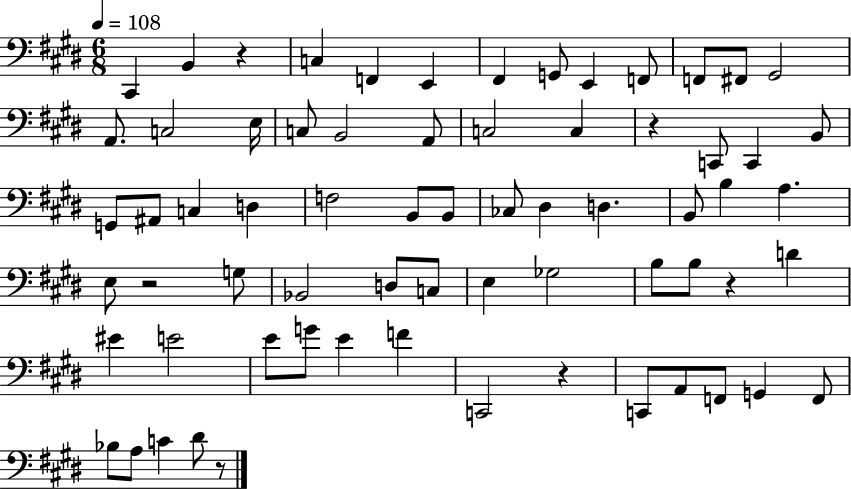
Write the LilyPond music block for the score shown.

{
  \clef bass
  \numericTimeSignature
  \time 6/8
  \key e \major
  \tempo 4 = 108
  cis,4 b,4 r4 | c4 f,4 e,4 | fis,4 g,8 e,4 f,8 | f,8 fis,8 gis,2 | \break a,8. c2 e16 | c8 b,2 a,8 | c2 c4 | r4 c,8 c,4 b,8 | \break g,8 ais,8 c4 d4 | f2 b,8 b,8 | ces8 dis4 d4. | b,8 b4 a4. | \break e8 r2 g8 | bes,2 d8 c8 | e4 ges2 | b8 b8 r4 d'4 | \break eis'4 e'2 | e'8 g'8 e'4 f'4 | c,2 r4 | c,8 a,8 f,8 g,4 f,8 | \break bes8 a8 c'4 dis'8 r8 | \bar "|."
}